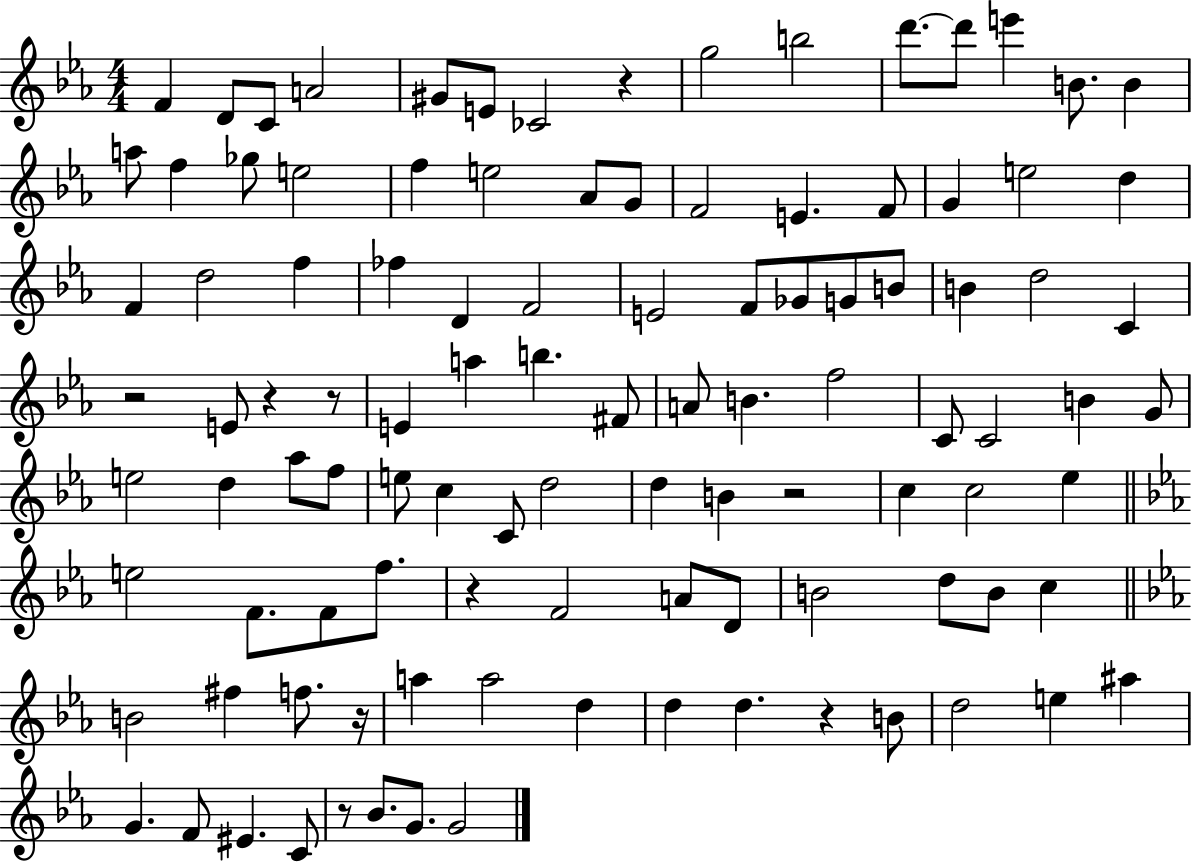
{
  \clef treble
  \numericTimeSignature
  \time 4/4
  \key ees \major
  f'4 d'8 c'8 a'2 | gis'8 e'8 ces'2 r4 | g''2 b''2 | d'''8.~ d'''8 e'''4 b'8. b'4 | \break a''8 f''4 ges''8 e''2 | f''4 e''2 aes'8 g'8 | f'2 e'4. f'8 | g'4 e''2 d''4 | \break f'4 d''2 f''4 | fes''4 d'4 f'2 | e'2 f'8 ges'8 g'8 b'8 | b'4 d''2 c'4 | \break r2 e'8 r4 r8 | e'4 a''4 b''4. fis'8 | a'8 b'4. f''2 | c'8 c'2 b'4 g'8 | \break e''2 d''4 aes''8 f''8 | e''8 c''4 c'8 d''2 | d''4 b'4 r2 | c''4 c''2 ees''4 | \break \bar "||" \break \key c \minor e''2 f'8. f'8 f''8. | r4 f'2 a'8 d'8 | b'2 d''8 b'8 c''4 | \bar "||" \break \key c \minor b'2 fis''4 f''8. r16 | a''4 a''2 d''4 | d''4 d''4. r4 b'8 | d''2 e''4 ais''4 | \break g'4. f'8 eis'4. c'8 | r8 bes'8. g'8. g'2 | \bar "|."
}